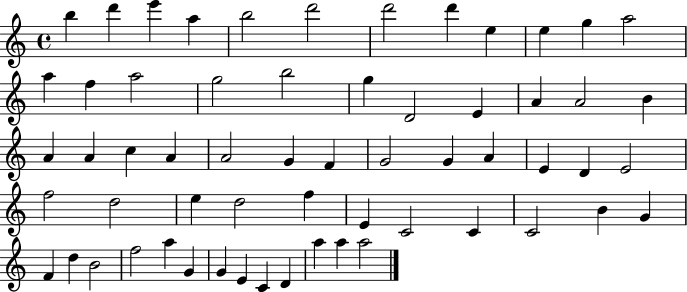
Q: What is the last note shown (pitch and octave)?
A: A5